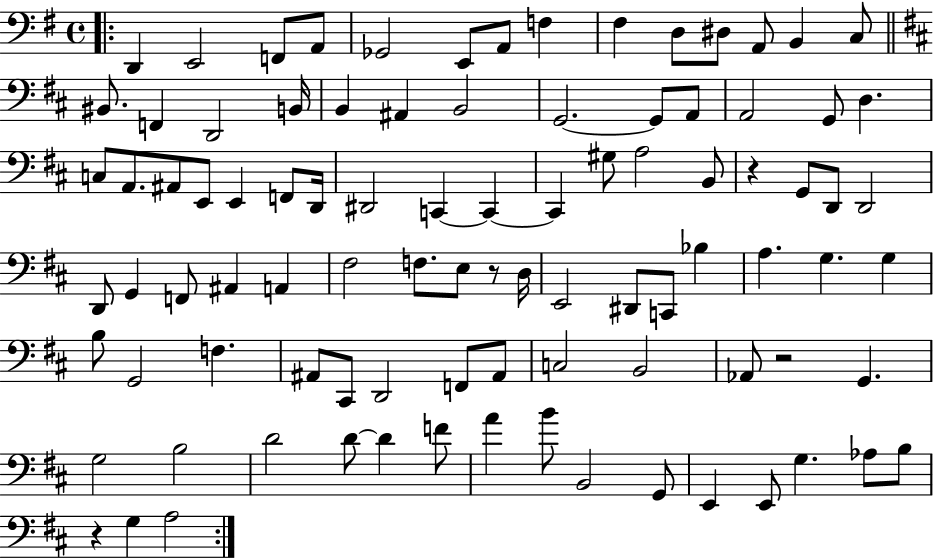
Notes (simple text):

D2/q E2/h F2/e A2/e Gb2/h E2/e A2/e F3/q F#3/q D3/e D#3/e A2/e B2/q C3/e B#2/e. F2/q D2/h B2/s B2/q A#2/q B2/h G2/h. G2/e A2/e A2/h G2/e D3/q. C3/e A2/e. A#2/e E2/e E2/q F2/e D2/s D#2/h C2/q C2/q C2/q G#3/e A3/h B2/e R/q G2/e D2/e D2/h D2/e G2/q F2/e A#2/q A2/q F#3/h F3/e. E3/e R/e D3/s E2/h D#2/e C2/e Bb3/q A3/q. G3/q. G3/q B3/e G2/h F3/q. A#2/e C#2/e D2/h F2/e A#2/e C3/h B2/h Ab2/e R/h G2/q. G3/h B3/h D4/h D4/e D4/q F4/e A4/q B4/e B2/h G2/e E2/q E2/e G3/q. Ab3/e B3/e R/q G3/q A3/h